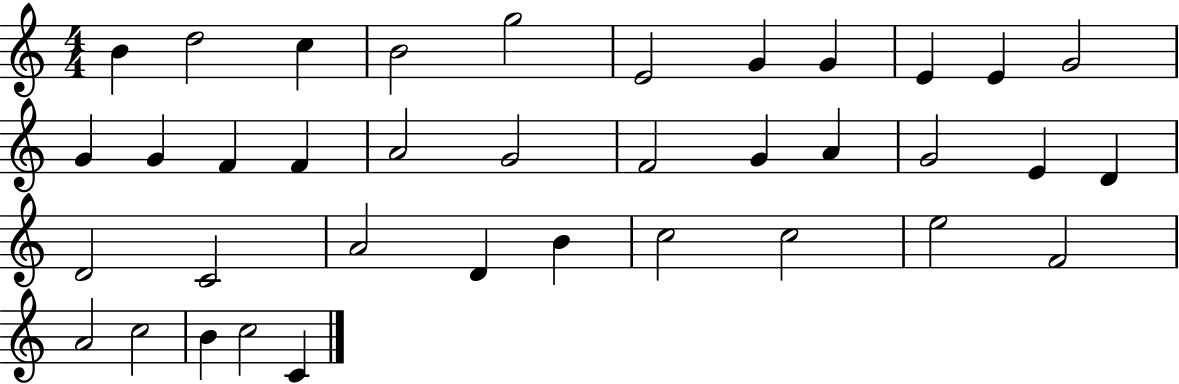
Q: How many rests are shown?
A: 0